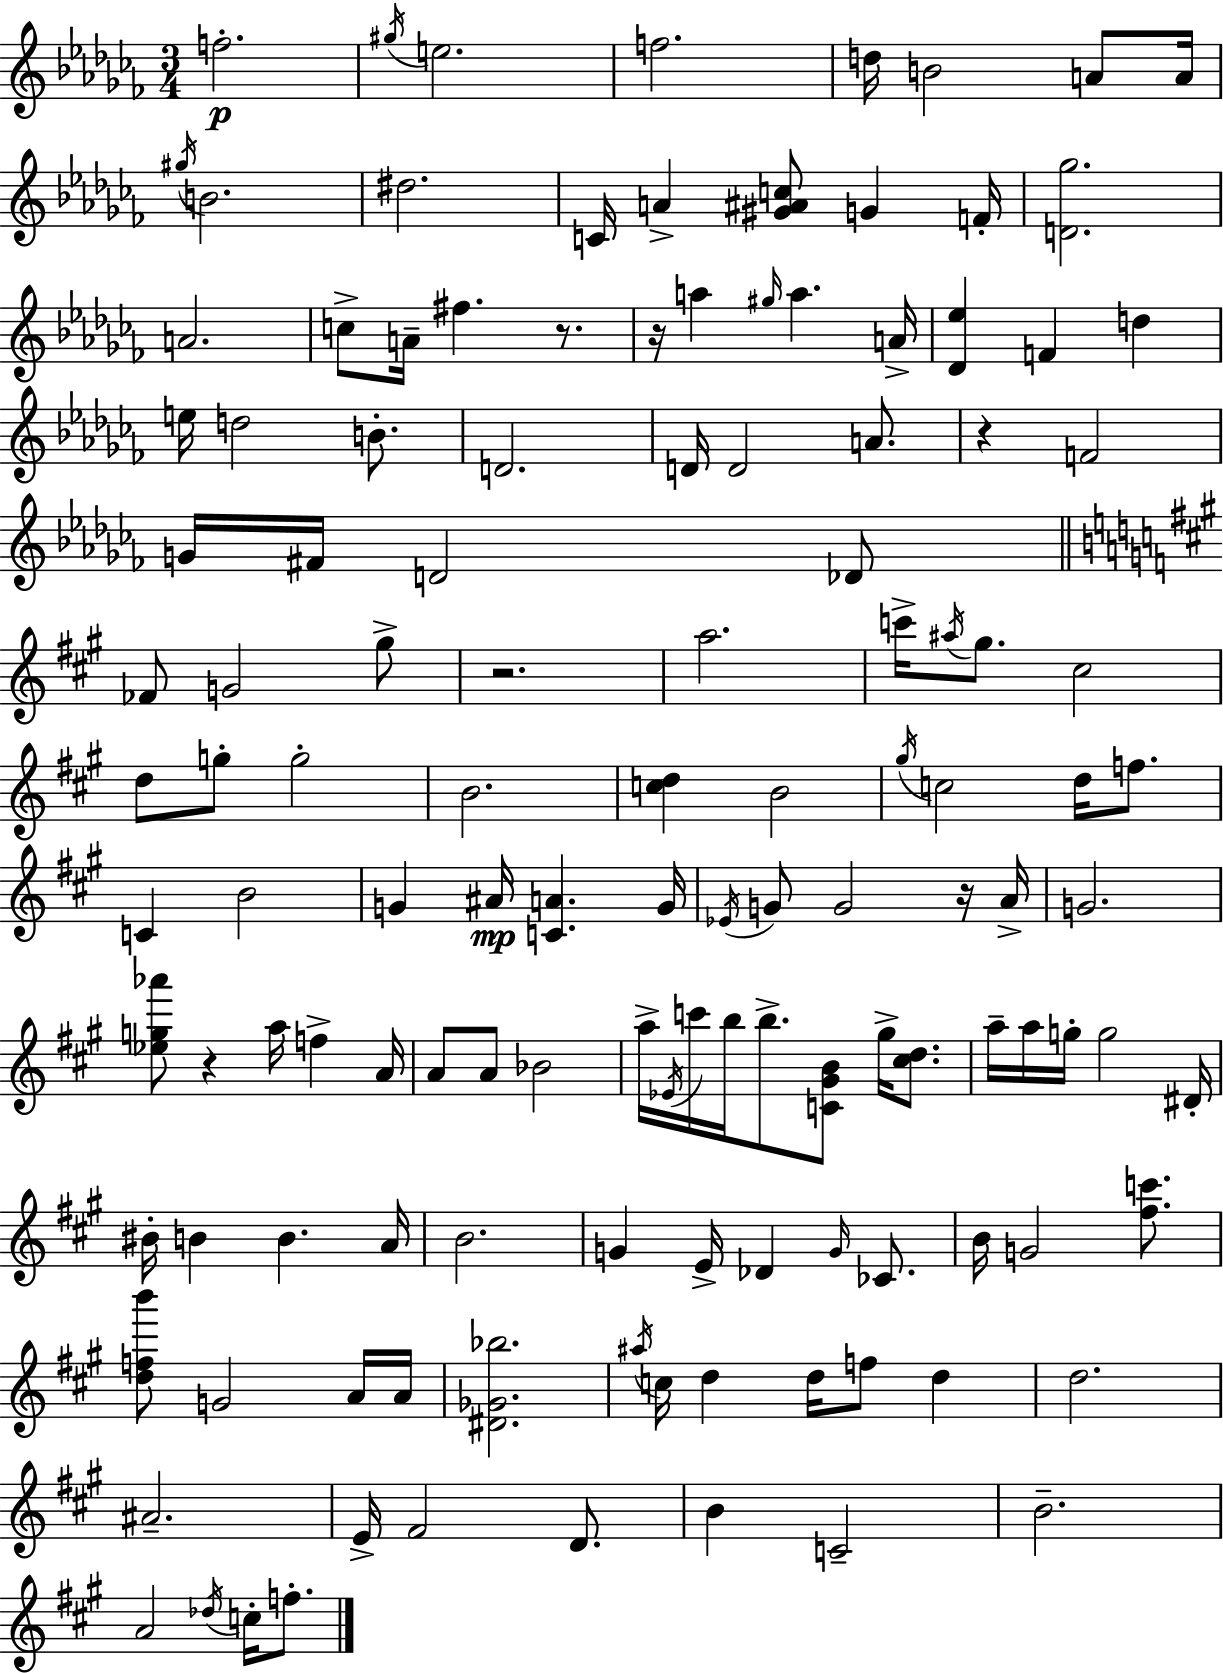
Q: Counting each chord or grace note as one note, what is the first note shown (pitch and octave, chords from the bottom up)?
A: F5